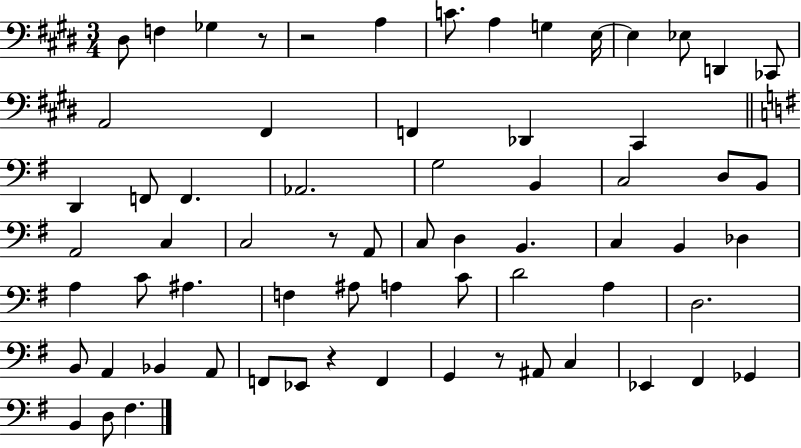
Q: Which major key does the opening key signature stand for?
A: E major